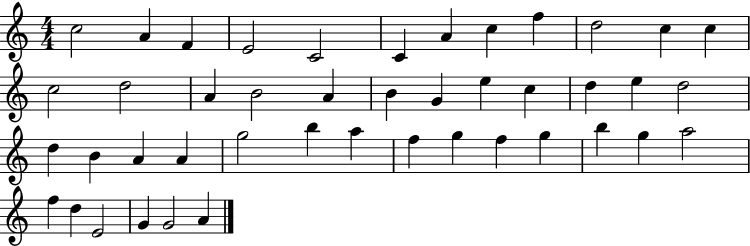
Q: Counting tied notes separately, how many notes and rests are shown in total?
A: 44